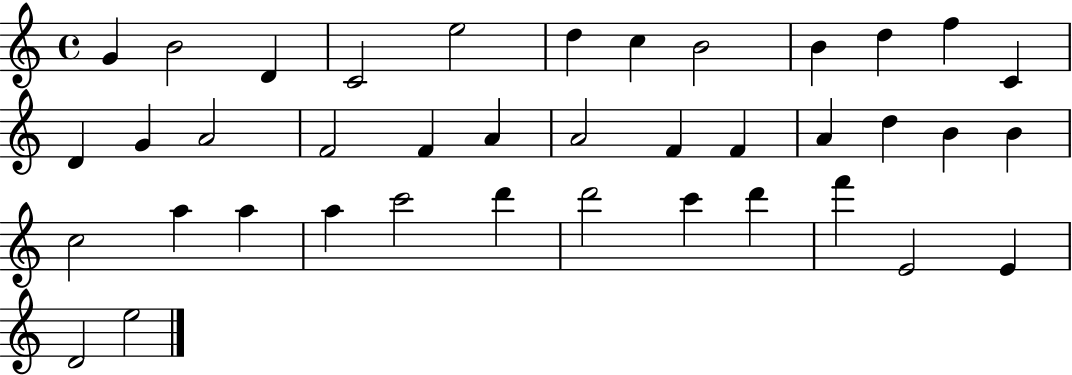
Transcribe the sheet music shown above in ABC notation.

X:1
T:
M:C
L:1/8
K:C
G2 B4 D2 | C4 e4 | d2 c2 B4 | B2 d2 f2 C2 |
D2 G2 A4 | F4 F2 A2 | A4 F2 F2 | A2 d2 B2 B2 |
c4 a2 a2 | a2 c'4 d'2 | d'4 c'2 d'2 | f'2 E4 E2 |
D4 e4 |]